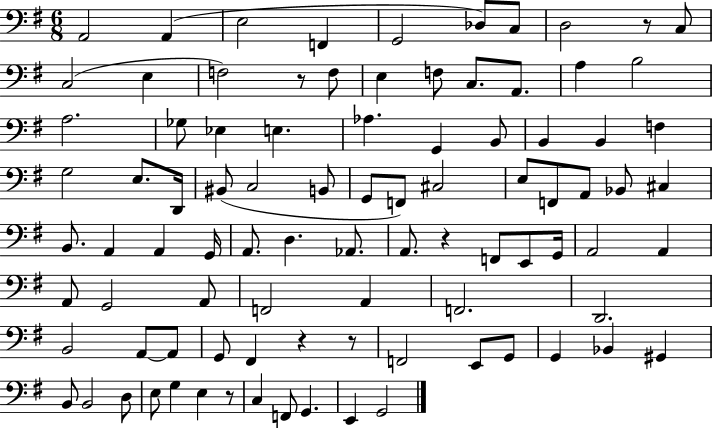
A2/h A2/q E3/h F2/q G2/h Db3/e C3/e D3/h R/e C3/e C3/h E3/q F3/h R/e F3/e E3/q F3/e C3/e. A2/e. A3/q B3/h A3/h. Gb3/e Eb3/q E3/q. Ab3/q. G2/q B2/e B2/q B2/q F3/q G3/h E3/e. D2/s B#2/e C3/h B2/e G2/e F2/e C#3/h E3/e F2/e A2/e Bb2/e C#3/q B2/e. A2/q A2/q G2/s A2/e. D3/q. Ab2/e. A2/e. R/q F2/e E2/e G2/s A2/h A2/q A2/e G2/h A2/e F2/h A2/q F2/h. D2/h. B2/h A2/e A2/e G2/e F#2/q R/q R/e F2/h E2/e G2/e G2/q Bb2/q G#2/q B2/e B2/h D3/e E3/e G3/q E3/q R/e C3/q F2/e G2/q. E2/q G2/h